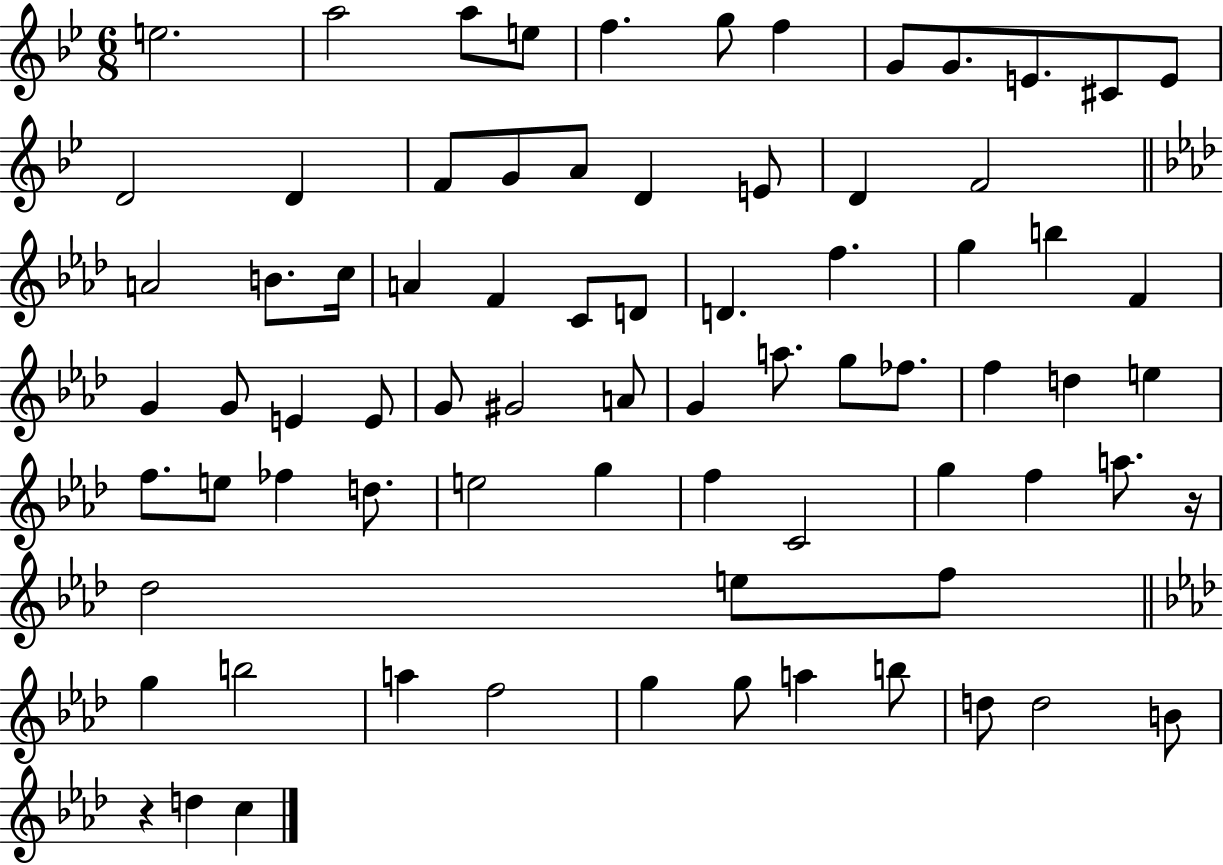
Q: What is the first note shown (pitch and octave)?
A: E5